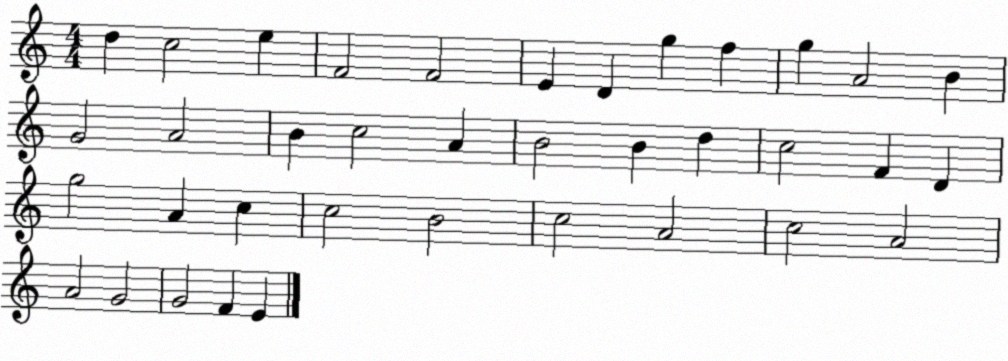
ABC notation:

X:1
T:
M:4/4
L:1/8
K:C
d2 c4 e2 | F4 F4 | E2 D2 g2 f2 | g2 A4 B2 |
G4 A4 | B2 c4 A2 | B4 B2 d2 | c4 F2 D2 |
g4 A2 c2 | c4 B4 | c4 A4 | c4 A4 |
A4 G4 | G4 F2 E2 |]